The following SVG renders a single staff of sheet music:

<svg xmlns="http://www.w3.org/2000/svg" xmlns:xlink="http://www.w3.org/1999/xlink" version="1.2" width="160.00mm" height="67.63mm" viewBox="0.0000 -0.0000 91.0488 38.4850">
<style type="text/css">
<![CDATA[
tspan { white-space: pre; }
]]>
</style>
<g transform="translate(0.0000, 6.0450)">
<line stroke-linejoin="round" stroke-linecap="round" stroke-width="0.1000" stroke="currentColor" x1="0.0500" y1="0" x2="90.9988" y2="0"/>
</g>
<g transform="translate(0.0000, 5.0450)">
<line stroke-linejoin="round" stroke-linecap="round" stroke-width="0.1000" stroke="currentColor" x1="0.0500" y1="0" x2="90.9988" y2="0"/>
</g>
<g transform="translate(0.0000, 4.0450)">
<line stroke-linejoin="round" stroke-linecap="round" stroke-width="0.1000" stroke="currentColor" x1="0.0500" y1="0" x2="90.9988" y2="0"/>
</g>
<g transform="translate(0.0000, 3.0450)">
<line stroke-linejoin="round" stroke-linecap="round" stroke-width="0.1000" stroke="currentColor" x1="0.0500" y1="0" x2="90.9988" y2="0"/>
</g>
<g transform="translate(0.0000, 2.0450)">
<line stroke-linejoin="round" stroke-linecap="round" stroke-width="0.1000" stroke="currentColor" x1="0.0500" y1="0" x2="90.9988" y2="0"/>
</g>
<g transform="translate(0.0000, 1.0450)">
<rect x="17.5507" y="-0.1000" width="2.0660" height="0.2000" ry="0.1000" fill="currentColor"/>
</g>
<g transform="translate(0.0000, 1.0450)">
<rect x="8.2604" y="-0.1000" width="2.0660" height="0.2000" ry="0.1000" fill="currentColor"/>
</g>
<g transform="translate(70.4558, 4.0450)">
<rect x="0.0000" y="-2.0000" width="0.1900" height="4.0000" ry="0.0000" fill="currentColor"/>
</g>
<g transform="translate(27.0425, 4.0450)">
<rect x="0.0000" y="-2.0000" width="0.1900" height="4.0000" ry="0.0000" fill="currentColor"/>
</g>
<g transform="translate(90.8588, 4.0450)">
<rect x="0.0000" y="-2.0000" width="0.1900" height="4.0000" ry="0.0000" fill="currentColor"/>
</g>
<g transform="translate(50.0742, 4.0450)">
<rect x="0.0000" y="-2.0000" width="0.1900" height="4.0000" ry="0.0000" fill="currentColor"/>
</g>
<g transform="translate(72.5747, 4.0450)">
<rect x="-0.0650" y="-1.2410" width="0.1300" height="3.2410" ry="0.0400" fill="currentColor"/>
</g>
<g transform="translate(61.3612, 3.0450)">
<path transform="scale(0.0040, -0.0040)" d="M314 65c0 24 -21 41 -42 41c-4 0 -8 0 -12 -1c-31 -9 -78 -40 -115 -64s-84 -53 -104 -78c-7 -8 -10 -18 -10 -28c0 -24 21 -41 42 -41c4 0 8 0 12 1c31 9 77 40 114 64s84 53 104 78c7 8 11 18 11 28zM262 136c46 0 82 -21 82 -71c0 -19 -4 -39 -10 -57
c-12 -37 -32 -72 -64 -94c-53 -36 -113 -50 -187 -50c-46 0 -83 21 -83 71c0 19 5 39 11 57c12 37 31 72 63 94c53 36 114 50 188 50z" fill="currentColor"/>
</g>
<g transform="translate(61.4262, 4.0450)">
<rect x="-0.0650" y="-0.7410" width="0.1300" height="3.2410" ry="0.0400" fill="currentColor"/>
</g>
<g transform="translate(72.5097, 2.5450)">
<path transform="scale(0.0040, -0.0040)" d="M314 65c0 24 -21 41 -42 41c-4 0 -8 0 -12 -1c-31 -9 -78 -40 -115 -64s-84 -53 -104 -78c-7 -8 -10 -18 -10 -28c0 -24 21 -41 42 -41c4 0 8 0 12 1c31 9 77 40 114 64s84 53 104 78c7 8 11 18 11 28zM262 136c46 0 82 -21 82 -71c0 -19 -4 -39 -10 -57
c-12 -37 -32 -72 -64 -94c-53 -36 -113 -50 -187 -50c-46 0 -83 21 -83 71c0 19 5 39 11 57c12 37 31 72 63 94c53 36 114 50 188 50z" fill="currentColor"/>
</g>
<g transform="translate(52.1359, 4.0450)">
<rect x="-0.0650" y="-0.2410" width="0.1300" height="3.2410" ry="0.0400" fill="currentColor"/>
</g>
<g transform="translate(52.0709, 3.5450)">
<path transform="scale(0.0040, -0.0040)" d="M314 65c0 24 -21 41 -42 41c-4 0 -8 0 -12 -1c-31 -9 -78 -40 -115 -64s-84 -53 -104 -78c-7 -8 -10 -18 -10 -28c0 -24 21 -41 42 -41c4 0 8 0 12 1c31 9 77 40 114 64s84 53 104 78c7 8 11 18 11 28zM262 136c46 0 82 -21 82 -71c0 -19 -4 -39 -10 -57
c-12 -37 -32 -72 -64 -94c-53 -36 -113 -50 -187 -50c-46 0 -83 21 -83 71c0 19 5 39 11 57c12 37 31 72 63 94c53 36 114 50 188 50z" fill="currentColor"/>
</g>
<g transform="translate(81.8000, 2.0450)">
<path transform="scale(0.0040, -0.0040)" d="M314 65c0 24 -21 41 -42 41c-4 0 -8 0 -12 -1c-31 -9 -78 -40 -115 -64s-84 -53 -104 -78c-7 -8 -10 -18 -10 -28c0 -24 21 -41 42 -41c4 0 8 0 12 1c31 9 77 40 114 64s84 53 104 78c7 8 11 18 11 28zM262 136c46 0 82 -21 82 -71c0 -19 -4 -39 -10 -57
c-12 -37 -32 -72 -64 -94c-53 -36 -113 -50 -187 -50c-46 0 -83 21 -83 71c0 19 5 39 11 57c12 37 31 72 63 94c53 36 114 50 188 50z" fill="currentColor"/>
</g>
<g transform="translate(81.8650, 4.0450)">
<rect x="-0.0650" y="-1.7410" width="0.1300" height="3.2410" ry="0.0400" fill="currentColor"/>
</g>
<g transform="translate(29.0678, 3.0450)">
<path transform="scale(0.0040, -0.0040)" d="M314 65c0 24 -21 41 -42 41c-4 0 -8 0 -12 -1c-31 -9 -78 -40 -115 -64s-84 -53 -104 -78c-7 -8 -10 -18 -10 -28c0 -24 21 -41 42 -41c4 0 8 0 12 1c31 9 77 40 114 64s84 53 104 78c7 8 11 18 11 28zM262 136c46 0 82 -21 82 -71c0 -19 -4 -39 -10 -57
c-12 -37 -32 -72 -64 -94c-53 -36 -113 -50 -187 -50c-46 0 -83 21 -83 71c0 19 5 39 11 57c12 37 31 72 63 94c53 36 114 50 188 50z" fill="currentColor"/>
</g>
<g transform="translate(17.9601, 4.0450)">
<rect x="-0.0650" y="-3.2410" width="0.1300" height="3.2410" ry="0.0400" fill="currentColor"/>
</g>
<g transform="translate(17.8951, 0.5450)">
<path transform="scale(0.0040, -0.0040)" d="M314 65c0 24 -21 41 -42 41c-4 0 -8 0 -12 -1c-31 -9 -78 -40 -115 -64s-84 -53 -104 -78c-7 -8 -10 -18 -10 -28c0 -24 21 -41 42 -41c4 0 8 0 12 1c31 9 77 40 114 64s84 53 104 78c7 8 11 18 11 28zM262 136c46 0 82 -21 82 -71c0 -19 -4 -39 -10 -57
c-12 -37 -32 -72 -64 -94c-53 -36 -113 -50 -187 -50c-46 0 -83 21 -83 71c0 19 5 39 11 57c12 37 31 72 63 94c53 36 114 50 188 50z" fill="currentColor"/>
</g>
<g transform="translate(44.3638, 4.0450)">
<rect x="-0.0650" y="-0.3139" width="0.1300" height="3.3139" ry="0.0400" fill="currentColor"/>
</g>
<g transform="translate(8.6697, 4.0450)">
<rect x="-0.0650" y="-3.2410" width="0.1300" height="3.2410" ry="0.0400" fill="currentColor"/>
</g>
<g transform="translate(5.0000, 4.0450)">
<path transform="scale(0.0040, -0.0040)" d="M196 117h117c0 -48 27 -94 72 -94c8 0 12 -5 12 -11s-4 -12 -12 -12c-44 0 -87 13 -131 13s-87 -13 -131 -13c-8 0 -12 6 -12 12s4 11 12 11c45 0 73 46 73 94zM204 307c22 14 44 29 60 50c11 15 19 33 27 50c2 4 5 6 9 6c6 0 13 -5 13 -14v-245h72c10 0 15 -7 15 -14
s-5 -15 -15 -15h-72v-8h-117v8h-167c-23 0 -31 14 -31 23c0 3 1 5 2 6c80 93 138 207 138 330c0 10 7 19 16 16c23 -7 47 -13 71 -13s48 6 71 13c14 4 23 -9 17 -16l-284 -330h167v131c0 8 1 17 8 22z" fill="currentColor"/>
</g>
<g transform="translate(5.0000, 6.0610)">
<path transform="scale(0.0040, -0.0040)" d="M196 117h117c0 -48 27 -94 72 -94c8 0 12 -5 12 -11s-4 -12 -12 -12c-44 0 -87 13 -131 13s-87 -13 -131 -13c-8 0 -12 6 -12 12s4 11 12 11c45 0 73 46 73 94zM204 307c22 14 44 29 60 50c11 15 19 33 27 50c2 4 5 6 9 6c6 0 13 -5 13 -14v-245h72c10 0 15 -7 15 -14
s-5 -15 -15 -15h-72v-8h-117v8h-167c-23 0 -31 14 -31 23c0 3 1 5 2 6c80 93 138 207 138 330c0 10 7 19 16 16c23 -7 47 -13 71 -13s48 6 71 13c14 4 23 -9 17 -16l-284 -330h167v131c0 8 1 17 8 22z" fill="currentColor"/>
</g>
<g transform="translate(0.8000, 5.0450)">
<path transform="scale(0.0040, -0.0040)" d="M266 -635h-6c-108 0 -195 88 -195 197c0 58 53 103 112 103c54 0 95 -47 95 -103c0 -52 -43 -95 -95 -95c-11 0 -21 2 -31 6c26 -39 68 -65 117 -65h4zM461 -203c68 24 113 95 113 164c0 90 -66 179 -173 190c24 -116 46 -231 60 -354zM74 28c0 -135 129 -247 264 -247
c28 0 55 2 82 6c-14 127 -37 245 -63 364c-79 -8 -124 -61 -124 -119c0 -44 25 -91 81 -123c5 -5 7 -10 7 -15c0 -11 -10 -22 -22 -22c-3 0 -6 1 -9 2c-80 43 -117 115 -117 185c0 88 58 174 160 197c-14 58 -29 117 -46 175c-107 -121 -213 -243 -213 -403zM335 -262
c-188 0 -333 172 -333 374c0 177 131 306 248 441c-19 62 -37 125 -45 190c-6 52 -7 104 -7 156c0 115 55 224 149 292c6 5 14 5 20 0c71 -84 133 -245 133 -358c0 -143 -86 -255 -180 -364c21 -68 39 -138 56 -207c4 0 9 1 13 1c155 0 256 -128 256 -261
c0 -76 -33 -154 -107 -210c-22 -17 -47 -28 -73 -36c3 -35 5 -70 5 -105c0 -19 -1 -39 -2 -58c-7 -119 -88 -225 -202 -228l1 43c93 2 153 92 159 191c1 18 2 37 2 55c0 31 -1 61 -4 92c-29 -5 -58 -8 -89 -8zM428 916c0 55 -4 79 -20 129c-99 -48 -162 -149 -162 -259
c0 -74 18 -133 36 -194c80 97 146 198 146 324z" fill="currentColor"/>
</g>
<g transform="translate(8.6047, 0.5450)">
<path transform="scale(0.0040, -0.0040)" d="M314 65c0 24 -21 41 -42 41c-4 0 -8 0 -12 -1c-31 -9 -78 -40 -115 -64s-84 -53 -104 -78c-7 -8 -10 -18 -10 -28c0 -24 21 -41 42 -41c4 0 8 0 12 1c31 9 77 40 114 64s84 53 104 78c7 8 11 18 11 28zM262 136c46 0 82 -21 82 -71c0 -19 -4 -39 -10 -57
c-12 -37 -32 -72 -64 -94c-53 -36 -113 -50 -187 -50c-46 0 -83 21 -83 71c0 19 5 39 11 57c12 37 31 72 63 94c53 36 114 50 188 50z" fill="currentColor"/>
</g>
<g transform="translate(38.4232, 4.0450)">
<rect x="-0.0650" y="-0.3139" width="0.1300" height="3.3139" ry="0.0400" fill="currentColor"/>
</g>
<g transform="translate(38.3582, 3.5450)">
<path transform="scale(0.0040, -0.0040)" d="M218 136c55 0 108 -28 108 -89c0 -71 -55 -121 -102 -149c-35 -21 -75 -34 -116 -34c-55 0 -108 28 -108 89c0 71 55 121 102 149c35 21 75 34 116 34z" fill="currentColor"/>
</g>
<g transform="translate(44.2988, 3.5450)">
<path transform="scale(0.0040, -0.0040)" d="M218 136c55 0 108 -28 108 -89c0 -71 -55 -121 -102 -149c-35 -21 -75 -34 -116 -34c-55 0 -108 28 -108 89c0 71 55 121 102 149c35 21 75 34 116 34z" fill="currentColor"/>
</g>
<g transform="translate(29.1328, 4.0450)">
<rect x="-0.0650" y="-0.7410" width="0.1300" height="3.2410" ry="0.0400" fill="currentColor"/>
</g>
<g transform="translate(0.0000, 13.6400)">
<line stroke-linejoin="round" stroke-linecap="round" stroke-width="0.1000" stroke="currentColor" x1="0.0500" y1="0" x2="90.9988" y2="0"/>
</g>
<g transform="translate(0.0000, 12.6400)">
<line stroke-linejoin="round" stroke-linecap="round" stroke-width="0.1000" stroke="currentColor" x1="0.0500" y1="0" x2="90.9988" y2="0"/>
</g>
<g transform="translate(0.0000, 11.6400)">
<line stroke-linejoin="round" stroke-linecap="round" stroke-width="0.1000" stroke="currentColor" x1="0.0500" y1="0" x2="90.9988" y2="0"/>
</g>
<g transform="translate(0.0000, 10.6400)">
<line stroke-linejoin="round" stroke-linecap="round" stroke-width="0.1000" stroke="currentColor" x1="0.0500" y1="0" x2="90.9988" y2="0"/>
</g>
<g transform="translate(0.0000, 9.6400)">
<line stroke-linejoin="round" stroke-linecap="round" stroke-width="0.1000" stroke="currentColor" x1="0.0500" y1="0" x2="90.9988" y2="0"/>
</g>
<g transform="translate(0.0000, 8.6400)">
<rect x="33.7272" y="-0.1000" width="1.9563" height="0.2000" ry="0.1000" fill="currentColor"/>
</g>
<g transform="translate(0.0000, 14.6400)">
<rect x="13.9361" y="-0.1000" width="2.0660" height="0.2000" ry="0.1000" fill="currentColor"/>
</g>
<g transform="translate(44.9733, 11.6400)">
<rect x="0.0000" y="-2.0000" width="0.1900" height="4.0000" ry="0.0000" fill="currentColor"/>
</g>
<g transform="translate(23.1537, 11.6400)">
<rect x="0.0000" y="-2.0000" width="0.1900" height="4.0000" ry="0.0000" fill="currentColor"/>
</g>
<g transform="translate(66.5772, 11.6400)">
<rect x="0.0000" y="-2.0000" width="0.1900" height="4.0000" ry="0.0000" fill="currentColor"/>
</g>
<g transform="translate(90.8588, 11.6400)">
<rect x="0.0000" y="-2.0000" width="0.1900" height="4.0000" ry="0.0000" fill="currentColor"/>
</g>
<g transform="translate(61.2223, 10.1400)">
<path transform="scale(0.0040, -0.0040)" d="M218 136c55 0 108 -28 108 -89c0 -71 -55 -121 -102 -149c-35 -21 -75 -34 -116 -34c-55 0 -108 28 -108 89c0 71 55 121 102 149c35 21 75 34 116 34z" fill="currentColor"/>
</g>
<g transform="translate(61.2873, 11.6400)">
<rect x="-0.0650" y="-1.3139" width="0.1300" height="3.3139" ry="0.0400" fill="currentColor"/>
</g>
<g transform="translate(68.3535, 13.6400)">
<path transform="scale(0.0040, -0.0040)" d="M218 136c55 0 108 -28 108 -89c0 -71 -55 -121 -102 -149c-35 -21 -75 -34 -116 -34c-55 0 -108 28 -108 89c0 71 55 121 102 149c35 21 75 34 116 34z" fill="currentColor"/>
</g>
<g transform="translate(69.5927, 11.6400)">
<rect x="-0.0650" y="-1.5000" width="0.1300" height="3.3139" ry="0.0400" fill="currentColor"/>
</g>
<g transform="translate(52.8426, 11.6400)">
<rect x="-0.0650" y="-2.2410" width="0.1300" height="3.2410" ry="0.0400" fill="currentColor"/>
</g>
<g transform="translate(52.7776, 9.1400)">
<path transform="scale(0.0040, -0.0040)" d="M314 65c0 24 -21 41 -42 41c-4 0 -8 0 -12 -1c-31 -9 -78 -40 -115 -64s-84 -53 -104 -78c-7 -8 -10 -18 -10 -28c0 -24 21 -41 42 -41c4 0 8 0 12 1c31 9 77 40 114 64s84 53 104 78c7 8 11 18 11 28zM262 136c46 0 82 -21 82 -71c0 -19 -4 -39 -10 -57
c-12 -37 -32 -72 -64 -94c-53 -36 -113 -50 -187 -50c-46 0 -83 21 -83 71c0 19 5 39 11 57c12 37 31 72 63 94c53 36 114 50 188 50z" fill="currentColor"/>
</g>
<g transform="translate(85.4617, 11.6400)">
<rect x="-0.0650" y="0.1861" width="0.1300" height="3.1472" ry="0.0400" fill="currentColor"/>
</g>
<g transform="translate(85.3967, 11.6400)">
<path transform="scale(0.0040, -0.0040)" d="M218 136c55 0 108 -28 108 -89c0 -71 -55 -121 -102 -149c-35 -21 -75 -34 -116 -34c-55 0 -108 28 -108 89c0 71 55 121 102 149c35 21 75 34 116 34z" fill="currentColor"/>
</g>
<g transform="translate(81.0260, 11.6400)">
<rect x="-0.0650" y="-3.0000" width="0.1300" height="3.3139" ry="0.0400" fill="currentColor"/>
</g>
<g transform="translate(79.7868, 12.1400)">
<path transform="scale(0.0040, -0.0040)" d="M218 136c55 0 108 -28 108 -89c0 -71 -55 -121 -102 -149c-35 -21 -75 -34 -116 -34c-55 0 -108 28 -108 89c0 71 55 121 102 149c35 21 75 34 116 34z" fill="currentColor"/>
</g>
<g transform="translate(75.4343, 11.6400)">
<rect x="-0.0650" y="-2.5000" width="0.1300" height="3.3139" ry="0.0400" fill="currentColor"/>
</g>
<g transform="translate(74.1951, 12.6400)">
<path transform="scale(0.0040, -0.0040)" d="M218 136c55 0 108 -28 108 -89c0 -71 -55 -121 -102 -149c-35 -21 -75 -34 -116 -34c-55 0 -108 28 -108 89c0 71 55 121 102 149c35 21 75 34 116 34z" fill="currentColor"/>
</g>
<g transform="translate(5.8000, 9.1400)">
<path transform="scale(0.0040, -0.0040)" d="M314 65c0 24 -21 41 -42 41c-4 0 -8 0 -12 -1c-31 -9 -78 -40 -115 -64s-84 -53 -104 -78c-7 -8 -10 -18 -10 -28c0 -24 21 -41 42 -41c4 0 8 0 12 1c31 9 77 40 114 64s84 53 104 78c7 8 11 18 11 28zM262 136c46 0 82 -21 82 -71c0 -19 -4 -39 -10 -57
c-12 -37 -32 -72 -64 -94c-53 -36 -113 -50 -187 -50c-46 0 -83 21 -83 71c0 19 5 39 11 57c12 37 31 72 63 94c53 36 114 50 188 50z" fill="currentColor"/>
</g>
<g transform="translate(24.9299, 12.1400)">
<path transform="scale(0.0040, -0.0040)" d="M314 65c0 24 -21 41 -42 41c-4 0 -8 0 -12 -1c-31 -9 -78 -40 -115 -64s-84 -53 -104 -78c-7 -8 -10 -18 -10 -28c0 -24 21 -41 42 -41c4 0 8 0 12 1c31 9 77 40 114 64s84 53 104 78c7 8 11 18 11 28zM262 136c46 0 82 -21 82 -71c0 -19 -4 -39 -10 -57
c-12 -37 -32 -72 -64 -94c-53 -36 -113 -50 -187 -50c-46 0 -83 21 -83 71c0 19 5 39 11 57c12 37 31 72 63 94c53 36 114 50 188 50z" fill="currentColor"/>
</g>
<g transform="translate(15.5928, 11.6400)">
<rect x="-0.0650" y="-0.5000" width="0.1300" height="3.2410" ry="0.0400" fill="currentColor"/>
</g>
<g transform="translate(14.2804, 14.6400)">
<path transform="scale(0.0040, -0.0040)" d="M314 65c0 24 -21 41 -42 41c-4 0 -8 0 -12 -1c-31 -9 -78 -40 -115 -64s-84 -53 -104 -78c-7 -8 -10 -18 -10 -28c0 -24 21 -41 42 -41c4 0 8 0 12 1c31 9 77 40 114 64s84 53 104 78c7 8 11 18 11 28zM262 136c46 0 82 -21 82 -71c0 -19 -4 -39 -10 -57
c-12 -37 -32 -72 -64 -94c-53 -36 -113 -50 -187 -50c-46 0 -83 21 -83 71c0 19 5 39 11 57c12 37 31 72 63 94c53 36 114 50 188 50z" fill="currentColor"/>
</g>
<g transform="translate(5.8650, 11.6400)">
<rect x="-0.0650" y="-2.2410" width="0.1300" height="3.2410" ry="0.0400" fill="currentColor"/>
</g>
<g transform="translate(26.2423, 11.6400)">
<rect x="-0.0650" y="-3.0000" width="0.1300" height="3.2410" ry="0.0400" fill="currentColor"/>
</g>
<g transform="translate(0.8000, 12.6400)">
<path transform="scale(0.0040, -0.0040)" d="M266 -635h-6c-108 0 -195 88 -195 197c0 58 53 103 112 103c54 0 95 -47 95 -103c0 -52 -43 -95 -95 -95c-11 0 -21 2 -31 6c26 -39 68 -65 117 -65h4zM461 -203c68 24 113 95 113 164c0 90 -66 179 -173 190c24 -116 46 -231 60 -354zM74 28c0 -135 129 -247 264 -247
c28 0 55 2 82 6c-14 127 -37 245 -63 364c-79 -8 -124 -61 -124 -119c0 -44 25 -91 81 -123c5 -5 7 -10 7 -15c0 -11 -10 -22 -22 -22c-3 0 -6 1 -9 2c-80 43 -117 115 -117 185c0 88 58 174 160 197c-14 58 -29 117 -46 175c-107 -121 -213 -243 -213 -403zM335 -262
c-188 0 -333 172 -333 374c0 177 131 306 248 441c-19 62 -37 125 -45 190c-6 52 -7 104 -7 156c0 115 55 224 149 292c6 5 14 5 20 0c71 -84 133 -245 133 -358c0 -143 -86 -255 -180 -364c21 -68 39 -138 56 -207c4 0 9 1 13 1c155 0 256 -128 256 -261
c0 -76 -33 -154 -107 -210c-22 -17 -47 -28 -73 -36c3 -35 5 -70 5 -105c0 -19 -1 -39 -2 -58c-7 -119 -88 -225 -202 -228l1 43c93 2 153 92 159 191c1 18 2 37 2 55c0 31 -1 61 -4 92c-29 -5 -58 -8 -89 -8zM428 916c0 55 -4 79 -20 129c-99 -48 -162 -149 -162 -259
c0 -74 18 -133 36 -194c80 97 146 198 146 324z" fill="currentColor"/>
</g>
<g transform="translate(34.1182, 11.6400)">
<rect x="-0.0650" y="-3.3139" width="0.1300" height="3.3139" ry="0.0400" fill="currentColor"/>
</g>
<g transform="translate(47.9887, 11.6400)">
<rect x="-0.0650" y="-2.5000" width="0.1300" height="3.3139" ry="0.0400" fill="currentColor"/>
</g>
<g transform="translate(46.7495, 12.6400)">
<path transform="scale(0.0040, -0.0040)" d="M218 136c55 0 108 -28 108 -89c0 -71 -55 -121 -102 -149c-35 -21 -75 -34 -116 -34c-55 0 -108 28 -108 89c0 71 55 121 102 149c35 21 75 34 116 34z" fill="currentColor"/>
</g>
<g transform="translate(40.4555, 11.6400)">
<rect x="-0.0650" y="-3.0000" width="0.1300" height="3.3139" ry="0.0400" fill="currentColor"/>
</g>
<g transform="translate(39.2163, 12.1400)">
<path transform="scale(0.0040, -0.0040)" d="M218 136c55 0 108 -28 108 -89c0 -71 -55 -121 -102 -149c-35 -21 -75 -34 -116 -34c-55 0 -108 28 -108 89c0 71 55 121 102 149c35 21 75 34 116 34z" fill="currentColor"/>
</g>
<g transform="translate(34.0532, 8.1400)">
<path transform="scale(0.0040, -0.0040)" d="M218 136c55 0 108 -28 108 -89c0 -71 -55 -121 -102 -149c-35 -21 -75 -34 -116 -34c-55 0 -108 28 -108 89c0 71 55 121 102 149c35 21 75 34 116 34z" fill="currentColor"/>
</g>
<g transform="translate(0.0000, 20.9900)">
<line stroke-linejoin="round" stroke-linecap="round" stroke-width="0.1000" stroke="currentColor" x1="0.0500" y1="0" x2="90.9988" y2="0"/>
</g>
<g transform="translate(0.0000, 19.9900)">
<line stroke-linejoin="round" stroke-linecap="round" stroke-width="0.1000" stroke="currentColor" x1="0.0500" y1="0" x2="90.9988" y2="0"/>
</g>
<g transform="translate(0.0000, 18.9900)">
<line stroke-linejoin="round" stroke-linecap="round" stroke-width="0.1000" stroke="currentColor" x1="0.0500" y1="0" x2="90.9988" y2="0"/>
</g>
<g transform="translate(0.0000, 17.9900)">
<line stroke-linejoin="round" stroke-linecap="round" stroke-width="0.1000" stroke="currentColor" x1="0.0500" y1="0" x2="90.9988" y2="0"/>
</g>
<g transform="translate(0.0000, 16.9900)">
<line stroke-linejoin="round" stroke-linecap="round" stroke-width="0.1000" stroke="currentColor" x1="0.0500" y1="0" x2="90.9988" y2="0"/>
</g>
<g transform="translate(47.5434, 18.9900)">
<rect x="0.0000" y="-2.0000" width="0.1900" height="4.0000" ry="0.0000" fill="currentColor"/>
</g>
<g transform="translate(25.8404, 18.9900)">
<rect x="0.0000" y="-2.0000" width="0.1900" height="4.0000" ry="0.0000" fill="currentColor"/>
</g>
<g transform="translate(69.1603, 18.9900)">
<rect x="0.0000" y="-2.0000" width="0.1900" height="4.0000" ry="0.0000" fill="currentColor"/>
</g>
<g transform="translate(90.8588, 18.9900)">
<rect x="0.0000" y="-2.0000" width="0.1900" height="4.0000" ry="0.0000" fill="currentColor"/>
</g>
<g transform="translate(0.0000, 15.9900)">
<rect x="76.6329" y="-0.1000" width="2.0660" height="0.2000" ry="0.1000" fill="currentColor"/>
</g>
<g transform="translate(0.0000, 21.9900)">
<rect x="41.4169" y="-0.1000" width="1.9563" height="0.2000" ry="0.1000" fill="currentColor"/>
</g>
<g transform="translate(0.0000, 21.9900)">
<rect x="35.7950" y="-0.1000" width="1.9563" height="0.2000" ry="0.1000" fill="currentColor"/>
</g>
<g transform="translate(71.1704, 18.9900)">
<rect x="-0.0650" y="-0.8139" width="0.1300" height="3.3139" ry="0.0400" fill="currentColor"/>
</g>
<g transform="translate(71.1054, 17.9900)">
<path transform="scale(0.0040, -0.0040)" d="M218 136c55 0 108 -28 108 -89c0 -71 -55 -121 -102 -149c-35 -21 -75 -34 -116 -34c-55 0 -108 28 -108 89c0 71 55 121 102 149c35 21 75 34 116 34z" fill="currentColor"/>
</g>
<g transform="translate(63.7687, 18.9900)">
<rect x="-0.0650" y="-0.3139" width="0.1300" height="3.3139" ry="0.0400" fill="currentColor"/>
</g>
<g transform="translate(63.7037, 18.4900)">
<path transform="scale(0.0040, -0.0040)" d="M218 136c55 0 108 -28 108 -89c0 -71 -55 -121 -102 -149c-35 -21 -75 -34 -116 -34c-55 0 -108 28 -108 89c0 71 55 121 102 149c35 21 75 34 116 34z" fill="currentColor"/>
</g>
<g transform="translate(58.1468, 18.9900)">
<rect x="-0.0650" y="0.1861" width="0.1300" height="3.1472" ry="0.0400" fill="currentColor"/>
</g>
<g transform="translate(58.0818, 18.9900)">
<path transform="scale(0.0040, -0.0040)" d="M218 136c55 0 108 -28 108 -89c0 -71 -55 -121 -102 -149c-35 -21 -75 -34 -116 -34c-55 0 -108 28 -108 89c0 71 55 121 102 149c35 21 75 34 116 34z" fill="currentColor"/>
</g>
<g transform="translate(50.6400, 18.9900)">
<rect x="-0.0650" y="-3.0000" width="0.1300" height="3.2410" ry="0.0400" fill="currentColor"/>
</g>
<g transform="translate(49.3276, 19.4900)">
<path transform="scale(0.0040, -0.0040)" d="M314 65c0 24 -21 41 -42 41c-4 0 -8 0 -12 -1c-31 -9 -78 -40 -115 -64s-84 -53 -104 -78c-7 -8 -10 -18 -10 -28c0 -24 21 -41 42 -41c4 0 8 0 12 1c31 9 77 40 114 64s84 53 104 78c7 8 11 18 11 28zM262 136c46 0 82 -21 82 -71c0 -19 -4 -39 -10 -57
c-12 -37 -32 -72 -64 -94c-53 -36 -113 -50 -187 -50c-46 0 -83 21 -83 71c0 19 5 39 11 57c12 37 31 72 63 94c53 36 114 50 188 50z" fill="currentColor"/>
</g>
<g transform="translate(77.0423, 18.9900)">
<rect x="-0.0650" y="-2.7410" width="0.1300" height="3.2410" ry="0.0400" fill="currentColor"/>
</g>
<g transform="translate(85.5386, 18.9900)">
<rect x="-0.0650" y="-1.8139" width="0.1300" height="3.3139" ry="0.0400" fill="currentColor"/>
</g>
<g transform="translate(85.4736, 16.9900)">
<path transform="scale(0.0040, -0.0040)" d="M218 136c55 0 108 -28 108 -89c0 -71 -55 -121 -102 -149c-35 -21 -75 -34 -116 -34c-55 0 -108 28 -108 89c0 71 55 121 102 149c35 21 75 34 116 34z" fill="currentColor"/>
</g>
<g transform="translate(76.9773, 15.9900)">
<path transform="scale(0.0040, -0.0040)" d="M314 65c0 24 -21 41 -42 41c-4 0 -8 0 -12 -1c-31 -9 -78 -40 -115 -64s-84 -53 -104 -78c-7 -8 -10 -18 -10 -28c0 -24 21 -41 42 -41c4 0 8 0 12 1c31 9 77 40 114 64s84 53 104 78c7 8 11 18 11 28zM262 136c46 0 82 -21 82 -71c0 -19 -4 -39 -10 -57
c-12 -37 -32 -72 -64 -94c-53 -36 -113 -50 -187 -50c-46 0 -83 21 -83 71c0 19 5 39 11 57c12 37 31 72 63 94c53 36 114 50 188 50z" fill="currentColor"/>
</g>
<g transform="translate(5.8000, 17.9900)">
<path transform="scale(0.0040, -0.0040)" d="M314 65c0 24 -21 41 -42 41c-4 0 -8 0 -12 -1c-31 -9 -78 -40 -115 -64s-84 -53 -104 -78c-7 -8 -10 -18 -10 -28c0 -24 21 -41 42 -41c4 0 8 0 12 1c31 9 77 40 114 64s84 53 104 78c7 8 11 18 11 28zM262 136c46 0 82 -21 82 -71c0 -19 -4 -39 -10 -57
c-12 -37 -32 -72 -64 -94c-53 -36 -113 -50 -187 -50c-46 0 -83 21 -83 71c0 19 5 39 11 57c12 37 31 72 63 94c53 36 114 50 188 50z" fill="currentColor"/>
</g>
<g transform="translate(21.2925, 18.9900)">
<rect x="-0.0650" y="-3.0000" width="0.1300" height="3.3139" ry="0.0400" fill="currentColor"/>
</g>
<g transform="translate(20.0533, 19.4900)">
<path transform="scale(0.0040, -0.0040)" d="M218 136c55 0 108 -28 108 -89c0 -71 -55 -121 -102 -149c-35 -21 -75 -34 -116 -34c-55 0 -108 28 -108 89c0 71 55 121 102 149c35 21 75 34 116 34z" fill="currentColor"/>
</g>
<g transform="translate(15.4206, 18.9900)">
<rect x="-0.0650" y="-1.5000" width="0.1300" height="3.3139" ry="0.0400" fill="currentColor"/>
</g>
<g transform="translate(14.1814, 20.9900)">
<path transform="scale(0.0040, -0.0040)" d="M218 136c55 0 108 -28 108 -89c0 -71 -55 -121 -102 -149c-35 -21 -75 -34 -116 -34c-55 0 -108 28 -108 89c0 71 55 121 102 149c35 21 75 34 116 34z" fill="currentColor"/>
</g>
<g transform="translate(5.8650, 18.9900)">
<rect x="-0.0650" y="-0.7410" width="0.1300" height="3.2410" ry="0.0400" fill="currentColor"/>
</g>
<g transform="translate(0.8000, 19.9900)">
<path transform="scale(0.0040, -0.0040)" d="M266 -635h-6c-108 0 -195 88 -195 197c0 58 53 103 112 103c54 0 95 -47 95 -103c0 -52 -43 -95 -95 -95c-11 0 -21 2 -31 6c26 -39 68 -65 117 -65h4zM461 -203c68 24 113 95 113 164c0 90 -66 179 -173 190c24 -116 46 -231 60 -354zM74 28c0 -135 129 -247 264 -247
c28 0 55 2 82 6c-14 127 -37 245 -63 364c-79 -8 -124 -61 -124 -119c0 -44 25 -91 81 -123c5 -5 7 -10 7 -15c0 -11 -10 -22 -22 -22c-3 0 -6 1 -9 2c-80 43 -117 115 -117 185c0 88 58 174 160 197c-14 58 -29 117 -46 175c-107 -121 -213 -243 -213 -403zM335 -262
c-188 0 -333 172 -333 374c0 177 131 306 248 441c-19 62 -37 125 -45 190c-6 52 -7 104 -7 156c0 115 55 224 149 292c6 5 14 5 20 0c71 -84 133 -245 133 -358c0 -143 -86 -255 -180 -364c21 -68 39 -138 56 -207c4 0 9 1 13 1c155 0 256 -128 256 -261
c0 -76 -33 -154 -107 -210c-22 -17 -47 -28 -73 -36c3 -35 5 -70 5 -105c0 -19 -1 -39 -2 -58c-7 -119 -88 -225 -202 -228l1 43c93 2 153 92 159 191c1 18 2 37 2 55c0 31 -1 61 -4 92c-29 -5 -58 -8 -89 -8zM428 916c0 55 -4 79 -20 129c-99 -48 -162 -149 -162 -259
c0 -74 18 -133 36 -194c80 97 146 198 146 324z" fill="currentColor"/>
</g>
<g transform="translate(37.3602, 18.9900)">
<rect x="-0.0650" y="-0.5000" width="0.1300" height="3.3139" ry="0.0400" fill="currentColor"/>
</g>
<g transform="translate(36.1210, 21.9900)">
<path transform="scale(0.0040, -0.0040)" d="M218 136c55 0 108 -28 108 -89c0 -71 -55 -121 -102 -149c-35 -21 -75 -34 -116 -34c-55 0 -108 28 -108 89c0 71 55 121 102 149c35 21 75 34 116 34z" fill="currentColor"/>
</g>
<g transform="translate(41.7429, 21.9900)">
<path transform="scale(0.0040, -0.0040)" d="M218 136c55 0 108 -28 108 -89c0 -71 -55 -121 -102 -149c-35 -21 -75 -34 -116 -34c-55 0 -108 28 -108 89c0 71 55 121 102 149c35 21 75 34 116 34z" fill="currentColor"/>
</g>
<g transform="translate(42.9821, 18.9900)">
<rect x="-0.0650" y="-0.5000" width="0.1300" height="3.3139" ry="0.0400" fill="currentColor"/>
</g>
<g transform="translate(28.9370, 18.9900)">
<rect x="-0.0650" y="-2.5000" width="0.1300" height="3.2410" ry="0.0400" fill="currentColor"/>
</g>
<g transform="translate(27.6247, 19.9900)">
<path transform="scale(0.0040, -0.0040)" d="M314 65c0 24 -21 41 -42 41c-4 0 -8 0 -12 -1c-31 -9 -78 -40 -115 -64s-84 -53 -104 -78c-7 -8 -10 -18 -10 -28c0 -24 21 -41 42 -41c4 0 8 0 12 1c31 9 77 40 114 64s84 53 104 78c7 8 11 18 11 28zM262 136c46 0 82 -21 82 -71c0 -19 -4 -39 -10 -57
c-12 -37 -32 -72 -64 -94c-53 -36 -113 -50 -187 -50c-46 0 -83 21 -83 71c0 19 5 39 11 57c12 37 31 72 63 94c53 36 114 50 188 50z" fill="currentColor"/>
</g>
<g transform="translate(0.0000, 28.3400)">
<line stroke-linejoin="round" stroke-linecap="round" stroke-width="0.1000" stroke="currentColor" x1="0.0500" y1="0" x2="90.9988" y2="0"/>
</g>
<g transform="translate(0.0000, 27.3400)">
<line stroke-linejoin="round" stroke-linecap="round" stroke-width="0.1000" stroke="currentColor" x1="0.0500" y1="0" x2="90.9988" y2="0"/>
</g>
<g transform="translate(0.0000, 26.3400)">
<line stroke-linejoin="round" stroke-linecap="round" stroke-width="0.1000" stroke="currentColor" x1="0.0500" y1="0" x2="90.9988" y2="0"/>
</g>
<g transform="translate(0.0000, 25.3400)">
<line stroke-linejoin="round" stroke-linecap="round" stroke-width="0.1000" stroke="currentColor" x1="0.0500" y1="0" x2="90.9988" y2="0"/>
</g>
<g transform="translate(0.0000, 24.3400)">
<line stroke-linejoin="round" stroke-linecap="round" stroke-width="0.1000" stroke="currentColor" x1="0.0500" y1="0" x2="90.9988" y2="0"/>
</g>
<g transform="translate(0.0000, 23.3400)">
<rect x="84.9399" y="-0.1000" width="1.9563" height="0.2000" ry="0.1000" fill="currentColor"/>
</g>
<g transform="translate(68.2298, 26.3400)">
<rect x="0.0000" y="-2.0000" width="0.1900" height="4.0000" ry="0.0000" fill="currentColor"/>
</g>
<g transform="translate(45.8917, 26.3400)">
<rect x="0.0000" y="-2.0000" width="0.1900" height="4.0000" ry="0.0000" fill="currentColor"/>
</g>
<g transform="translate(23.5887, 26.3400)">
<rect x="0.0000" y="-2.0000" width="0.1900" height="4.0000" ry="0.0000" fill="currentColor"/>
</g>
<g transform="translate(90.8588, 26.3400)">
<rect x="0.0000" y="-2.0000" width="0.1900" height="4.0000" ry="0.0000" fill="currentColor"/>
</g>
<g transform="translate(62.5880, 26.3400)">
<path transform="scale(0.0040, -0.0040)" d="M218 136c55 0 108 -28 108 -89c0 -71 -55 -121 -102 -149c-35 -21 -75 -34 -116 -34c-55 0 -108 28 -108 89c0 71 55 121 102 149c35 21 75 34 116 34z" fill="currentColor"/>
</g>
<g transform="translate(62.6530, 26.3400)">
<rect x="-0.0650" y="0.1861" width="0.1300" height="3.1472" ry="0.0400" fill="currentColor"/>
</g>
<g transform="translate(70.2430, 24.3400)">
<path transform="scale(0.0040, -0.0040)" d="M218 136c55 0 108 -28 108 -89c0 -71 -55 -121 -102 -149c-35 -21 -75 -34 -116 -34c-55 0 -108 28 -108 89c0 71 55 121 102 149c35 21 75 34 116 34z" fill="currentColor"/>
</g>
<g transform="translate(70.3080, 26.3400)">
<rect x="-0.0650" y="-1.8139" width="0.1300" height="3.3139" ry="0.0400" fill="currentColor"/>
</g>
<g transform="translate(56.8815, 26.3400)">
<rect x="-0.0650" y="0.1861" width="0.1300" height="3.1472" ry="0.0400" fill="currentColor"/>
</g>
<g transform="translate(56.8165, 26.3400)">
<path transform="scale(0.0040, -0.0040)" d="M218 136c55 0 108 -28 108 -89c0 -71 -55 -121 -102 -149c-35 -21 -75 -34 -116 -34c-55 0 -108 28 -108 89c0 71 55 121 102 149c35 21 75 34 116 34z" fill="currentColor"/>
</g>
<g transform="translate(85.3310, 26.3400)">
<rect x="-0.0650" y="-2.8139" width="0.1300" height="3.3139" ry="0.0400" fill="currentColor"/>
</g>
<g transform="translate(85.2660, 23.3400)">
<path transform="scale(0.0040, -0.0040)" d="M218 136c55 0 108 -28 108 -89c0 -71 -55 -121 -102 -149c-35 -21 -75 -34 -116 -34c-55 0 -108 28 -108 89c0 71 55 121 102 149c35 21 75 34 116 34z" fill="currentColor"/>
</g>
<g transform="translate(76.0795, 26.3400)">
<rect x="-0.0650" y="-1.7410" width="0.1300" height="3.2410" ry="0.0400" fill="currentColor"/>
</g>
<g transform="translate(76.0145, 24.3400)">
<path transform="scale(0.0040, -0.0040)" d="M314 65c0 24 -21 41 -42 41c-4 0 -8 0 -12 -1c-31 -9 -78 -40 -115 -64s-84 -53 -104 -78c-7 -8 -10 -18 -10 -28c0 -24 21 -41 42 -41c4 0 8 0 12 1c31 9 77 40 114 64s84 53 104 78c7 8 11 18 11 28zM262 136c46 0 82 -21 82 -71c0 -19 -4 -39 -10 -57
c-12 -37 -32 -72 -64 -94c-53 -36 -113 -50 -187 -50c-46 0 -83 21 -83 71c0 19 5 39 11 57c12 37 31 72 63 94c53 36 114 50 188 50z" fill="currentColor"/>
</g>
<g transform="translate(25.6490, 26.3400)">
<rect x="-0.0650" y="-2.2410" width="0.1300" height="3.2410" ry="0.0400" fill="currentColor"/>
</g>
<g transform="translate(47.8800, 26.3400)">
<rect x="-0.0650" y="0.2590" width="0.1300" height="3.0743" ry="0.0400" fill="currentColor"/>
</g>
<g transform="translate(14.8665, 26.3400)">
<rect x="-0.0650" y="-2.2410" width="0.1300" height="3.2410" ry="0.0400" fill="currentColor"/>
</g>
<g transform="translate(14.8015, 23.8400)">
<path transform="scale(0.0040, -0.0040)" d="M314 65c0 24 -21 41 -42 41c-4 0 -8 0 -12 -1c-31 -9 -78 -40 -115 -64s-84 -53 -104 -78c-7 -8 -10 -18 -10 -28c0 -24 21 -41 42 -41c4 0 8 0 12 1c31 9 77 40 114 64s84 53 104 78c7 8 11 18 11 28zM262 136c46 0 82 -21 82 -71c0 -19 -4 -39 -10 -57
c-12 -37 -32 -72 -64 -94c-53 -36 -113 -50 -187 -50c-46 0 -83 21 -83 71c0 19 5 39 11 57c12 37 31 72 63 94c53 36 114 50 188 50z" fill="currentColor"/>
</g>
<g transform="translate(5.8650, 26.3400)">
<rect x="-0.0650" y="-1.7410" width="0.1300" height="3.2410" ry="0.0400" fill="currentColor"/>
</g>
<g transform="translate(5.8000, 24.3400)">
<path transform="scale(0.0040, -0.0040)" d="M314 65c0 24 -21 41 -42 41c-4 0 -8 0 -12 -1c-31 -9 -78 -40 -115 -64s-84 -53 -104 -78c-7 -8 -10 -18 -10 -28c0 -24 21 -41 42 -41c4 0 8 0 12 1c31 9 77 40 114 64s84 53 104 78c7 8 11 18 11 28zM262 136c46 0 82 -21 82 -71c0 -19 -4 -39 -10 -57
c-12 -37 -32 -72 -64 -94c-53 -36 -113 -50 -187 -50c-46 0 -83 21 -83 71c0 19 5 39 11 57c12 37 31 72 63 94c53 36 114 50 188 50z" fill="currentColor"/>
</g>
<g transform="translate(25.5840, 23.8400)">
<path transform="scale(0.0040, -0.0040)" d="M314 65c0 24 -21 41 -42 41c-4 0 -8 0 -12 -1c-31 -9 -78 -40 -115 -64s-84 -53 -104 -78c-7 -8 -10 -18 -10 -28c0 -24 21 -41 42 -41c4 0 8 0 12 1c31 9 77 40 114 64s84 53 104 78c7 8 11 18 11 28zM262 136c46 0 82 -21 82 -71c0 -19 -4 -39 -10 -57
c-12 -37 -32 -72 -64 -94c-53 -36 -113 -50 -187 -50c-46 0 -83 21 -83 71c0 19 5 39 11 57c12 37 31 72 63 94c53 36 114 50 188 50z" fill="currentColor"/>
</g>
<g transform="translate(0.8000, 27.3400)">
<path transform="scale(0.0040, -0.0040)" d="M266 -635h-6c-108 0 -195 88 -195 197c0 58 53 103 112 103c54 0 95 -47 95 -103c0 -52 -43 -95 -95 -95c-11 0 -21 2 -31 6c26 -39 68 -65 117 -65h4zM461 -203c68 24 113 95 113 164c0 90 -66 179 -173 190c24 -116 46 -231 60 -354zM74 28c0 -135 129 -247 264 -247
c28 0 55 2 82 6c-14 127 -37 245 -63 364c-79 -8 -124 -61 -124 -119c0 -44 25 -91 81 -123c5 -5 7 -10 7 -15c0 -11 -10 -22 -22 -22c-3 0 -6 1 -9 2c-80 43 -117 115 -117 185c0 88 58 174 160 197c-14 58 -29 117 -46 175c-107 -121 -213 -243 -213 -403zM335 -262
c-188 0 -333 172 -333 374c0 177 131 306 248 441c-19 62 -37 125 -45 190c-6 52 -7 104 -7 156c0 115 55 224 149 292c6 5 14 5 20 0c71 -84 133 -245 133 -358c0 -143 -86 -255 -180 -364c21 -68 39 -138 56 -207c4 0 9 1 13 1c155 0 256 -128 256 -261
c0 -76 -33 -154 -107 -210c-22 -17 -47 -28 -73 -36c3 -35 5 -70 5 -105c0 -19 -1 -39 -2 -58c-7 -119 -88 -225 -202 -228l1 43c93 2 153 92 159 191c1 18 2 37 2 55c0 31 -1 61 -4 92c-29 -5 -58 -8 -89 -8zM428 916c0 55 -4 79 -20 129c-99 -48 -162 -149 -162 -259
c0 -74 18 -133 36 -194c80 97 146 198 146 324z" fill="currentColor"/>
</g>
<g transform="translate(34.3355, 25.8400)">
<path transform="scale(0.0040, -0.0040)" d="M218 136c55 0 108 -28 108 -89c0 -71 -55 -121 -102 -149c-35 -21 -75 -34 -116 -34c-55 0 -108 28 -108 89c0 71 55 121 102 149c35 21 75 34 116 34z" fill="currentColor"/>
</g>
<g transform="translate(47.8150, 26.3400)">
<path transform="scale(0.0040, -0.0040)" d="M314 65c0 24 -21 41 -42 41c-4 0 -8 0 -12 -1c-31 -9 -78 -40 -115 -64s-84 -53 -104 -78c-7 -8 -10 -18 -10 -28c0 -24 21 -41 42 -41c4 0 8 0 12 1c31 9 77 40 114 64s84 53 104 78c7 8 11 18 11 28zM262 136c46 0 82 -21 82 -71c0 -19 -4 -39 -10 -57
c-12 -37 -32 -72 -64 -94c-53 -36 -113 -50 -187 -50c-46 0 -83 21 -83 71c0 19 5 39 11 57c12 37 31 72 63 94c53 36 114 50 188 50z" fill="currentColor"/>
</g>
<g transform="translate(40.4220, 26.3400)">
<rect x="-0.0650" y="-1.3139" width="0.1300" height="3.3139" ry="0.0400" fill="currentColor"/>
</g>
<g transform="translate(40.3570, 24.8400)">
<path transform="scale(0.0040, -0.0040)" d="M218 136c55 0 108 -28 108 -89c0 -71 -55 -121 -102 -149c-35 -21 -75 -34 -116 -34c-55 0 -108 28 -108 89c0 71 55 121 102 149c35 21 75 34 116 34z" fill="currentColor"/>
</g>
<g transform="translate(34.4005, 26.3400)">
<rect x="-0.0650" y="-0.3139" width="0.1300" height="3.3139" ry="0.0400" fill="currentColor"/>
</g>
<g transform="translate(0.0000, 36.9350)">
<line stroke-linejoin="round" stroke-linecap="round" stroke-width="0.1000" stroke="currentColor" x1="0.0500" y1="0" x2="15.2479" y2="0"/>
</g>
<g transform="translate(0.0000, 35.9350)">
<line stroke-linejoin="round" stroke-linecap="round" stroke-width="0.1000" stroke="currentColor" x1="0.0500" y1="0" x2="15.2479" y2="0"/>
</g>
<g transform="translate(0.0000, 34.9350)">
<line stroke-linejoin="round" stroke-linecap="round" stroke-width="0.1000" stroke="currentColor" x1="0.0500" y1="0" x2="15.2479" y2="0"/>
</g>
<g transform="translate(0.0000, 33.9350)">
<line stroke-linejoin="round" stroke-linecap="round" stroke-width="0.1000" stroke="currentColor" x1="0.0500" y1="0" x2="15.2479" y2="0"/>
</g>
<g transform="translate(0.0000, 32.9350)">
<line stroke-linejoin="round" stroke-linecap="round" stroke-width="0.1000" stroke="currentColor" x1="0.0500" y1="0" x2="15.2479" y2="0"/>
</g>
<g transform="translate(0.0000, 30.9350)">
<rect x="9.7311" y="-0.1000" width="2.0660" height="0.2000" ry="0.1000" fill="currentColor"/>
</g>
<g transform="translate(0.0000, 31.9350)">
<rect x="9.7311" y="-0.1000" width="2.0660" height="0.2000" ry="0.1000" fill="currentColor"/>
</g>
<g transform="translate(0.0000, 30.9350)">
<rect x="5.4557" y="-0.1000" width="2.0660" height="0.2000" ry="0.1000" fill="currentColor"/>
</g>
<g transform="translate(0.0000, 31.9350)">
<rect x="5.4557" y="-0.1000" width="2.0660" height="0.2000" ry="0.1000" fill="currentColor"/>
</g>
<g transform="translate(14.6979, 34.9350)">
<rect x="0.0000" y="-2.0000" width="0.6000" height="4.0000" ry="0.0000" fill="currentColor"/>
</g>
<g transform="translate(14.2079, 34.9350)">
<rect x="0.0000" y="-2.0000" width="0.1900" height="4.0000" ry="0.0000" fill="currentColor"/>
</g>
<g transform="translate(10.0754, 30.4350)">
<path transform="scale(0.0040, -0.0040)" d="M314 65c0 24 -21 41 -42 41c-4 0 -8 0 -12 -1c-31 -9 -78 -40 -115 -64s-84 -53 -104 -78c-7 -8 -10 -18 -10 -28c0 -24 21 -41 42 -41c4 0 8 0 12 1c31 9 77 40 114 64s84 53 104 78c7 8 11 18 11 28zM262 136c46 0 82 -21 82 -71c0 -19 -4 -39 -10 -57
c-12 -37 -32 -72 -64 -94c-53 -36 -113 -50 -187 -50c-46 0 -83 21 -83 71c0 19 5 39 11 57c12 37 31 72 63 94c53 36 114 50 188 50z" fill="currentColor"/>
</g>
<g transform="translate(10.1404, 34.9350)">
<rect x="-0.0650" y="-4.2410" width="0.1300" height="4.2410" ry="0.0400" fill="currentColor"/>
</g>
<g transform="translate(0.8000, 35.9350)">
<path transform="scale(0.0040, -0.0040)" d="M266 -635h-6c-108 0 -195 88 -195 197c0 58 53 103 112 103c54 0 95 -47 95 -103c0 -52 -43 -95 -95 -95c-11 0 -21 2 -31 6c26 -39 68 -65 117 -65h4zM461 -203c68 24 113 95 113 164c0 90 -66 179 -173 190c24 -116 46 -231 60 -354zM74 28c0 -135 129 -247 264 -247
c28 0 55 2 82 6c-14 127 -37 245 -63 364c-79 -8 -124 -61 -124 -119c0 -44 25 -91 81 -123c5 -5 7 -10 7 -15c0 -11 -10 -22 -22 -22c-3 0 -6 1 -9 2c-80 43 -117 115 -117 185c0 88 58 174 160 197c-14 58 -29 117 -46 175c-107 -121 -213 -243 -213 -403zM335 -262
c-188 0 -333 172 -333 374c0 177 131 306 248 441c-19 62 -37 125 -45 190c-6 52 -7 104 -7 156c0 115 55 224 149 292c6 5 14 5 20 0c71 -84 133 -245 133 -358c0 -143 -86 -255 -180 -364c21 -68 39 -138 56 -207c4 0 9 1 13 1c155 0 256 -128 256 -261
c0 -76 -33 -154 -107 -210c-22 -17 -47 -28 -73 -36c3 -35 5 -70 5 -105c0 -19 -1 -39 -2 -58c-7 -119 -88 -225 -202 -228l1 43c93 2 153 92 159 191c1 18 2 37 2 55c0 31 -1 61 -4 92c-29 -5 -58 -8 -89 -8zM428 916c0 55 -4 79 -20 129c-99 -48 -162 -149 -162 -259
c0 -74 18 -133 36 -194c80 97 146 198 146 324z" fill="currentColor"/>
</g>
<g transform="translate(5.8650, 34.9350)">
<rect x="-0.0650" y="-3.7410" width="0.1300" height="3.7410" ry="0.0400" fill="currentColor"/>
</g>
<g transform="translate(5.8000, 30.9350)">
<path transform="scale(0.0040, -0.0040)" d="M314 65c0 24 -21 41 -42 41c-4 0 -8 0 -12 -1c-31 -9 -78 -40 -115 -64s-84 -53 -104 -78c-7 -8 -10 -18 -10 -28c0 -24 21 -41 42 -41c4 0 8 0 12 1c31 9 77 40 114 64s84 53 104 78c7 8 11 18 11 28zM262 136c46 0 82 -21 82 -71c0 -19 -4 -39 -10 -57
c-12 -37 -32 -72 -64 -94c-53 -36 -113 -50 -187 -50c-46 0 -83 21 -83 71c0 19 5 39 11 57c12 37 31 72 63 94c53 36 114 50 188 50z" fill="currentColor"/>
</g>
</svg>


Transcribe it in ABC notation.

X:1
T:
M:4/4
L:1/8
K:C
b4 b4 | d4 c2 c2 | c4 d4 | e4 f4 |
g4 C4 | A4 b2 A2 | G2 g4 e2 | E2 G2 A2 B2 |
d4 E2 A2 | G4 C2 C2 | A4 B2 c2 | d2 a4 f2 |
f4 g4 | g4 c2 e2 | B4 B2 B2 | f2 f4 a2 |
c'4 d'4 |]